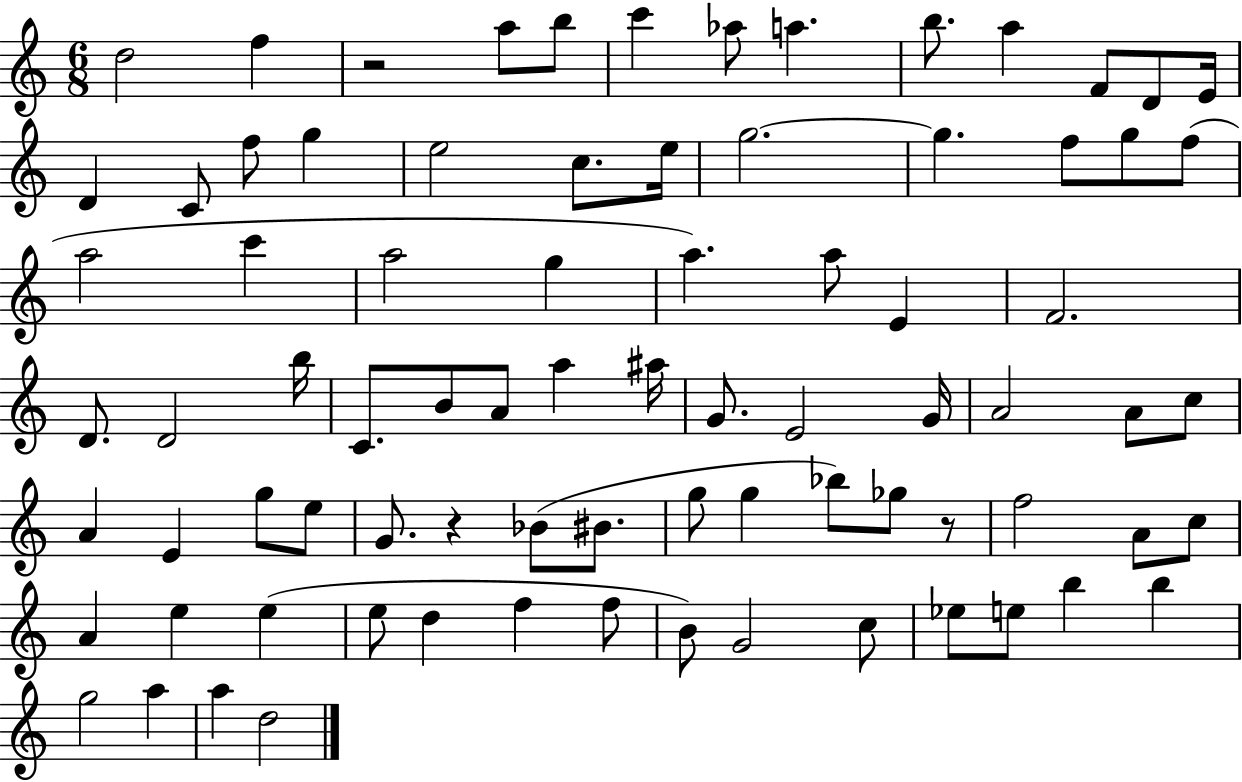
D5/h F5/q R/h A5/e B5/e C6/q Ab5/e A5/q. B5/e. A5/q F4/e D4/e E4/s D4/q C4/e F5/e G5/q E5/h C5/e. E5/s G5/h. G5/q. F5/e G5/e F5/e A5/h C6/q A5/h G5/q A5/q. A5/e E4/q F4/h. D4/e. D4/h B5/s C4/e. B4/e A4/e A5/q A#5/s G4/e. E4/h G4/s A4/h A4/e C5/e A4/q E4/q G5/e E5/e G4/e. R/q Bb4/e B#4/e. G5/e G5/q Bb5/e Gb5/e R/e F5/h A4/e C5/e A4/q E5/q E5/q E5/e D5/q F5/q F5/e B4/e G4/h C5/e Eb5/e E5/e B5/q B5/q G5/h A5/q A5/q D5/h